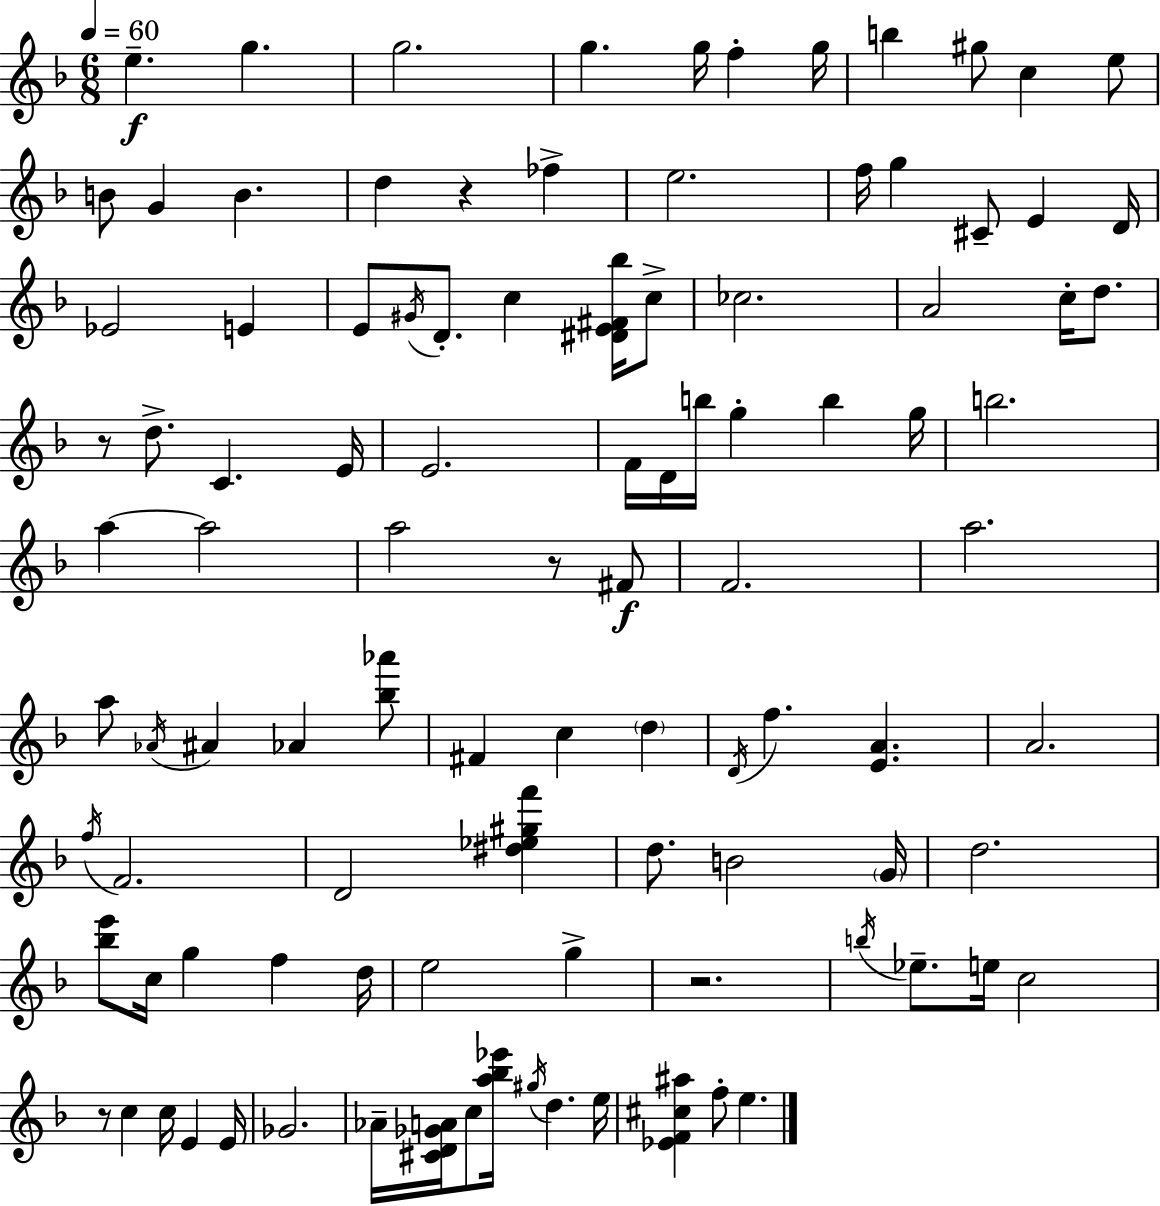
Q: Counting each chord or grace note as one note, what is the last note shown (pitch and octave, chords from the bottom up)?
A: E5